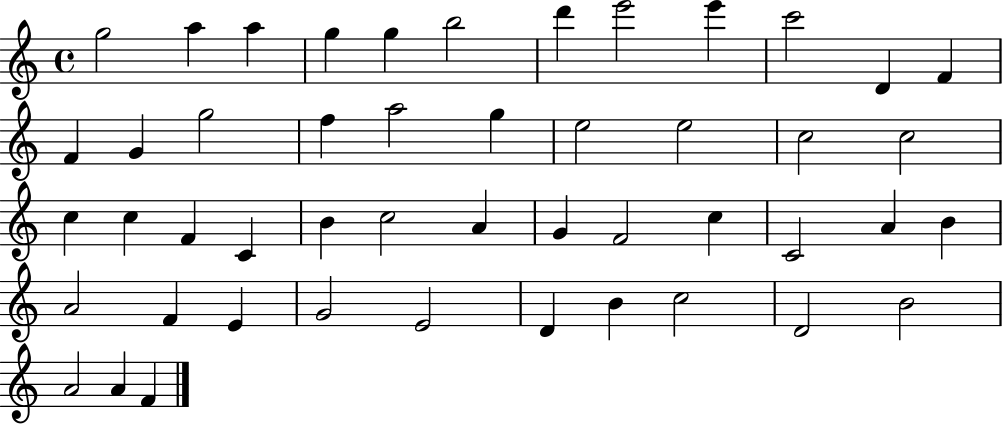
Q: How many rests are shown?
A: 0